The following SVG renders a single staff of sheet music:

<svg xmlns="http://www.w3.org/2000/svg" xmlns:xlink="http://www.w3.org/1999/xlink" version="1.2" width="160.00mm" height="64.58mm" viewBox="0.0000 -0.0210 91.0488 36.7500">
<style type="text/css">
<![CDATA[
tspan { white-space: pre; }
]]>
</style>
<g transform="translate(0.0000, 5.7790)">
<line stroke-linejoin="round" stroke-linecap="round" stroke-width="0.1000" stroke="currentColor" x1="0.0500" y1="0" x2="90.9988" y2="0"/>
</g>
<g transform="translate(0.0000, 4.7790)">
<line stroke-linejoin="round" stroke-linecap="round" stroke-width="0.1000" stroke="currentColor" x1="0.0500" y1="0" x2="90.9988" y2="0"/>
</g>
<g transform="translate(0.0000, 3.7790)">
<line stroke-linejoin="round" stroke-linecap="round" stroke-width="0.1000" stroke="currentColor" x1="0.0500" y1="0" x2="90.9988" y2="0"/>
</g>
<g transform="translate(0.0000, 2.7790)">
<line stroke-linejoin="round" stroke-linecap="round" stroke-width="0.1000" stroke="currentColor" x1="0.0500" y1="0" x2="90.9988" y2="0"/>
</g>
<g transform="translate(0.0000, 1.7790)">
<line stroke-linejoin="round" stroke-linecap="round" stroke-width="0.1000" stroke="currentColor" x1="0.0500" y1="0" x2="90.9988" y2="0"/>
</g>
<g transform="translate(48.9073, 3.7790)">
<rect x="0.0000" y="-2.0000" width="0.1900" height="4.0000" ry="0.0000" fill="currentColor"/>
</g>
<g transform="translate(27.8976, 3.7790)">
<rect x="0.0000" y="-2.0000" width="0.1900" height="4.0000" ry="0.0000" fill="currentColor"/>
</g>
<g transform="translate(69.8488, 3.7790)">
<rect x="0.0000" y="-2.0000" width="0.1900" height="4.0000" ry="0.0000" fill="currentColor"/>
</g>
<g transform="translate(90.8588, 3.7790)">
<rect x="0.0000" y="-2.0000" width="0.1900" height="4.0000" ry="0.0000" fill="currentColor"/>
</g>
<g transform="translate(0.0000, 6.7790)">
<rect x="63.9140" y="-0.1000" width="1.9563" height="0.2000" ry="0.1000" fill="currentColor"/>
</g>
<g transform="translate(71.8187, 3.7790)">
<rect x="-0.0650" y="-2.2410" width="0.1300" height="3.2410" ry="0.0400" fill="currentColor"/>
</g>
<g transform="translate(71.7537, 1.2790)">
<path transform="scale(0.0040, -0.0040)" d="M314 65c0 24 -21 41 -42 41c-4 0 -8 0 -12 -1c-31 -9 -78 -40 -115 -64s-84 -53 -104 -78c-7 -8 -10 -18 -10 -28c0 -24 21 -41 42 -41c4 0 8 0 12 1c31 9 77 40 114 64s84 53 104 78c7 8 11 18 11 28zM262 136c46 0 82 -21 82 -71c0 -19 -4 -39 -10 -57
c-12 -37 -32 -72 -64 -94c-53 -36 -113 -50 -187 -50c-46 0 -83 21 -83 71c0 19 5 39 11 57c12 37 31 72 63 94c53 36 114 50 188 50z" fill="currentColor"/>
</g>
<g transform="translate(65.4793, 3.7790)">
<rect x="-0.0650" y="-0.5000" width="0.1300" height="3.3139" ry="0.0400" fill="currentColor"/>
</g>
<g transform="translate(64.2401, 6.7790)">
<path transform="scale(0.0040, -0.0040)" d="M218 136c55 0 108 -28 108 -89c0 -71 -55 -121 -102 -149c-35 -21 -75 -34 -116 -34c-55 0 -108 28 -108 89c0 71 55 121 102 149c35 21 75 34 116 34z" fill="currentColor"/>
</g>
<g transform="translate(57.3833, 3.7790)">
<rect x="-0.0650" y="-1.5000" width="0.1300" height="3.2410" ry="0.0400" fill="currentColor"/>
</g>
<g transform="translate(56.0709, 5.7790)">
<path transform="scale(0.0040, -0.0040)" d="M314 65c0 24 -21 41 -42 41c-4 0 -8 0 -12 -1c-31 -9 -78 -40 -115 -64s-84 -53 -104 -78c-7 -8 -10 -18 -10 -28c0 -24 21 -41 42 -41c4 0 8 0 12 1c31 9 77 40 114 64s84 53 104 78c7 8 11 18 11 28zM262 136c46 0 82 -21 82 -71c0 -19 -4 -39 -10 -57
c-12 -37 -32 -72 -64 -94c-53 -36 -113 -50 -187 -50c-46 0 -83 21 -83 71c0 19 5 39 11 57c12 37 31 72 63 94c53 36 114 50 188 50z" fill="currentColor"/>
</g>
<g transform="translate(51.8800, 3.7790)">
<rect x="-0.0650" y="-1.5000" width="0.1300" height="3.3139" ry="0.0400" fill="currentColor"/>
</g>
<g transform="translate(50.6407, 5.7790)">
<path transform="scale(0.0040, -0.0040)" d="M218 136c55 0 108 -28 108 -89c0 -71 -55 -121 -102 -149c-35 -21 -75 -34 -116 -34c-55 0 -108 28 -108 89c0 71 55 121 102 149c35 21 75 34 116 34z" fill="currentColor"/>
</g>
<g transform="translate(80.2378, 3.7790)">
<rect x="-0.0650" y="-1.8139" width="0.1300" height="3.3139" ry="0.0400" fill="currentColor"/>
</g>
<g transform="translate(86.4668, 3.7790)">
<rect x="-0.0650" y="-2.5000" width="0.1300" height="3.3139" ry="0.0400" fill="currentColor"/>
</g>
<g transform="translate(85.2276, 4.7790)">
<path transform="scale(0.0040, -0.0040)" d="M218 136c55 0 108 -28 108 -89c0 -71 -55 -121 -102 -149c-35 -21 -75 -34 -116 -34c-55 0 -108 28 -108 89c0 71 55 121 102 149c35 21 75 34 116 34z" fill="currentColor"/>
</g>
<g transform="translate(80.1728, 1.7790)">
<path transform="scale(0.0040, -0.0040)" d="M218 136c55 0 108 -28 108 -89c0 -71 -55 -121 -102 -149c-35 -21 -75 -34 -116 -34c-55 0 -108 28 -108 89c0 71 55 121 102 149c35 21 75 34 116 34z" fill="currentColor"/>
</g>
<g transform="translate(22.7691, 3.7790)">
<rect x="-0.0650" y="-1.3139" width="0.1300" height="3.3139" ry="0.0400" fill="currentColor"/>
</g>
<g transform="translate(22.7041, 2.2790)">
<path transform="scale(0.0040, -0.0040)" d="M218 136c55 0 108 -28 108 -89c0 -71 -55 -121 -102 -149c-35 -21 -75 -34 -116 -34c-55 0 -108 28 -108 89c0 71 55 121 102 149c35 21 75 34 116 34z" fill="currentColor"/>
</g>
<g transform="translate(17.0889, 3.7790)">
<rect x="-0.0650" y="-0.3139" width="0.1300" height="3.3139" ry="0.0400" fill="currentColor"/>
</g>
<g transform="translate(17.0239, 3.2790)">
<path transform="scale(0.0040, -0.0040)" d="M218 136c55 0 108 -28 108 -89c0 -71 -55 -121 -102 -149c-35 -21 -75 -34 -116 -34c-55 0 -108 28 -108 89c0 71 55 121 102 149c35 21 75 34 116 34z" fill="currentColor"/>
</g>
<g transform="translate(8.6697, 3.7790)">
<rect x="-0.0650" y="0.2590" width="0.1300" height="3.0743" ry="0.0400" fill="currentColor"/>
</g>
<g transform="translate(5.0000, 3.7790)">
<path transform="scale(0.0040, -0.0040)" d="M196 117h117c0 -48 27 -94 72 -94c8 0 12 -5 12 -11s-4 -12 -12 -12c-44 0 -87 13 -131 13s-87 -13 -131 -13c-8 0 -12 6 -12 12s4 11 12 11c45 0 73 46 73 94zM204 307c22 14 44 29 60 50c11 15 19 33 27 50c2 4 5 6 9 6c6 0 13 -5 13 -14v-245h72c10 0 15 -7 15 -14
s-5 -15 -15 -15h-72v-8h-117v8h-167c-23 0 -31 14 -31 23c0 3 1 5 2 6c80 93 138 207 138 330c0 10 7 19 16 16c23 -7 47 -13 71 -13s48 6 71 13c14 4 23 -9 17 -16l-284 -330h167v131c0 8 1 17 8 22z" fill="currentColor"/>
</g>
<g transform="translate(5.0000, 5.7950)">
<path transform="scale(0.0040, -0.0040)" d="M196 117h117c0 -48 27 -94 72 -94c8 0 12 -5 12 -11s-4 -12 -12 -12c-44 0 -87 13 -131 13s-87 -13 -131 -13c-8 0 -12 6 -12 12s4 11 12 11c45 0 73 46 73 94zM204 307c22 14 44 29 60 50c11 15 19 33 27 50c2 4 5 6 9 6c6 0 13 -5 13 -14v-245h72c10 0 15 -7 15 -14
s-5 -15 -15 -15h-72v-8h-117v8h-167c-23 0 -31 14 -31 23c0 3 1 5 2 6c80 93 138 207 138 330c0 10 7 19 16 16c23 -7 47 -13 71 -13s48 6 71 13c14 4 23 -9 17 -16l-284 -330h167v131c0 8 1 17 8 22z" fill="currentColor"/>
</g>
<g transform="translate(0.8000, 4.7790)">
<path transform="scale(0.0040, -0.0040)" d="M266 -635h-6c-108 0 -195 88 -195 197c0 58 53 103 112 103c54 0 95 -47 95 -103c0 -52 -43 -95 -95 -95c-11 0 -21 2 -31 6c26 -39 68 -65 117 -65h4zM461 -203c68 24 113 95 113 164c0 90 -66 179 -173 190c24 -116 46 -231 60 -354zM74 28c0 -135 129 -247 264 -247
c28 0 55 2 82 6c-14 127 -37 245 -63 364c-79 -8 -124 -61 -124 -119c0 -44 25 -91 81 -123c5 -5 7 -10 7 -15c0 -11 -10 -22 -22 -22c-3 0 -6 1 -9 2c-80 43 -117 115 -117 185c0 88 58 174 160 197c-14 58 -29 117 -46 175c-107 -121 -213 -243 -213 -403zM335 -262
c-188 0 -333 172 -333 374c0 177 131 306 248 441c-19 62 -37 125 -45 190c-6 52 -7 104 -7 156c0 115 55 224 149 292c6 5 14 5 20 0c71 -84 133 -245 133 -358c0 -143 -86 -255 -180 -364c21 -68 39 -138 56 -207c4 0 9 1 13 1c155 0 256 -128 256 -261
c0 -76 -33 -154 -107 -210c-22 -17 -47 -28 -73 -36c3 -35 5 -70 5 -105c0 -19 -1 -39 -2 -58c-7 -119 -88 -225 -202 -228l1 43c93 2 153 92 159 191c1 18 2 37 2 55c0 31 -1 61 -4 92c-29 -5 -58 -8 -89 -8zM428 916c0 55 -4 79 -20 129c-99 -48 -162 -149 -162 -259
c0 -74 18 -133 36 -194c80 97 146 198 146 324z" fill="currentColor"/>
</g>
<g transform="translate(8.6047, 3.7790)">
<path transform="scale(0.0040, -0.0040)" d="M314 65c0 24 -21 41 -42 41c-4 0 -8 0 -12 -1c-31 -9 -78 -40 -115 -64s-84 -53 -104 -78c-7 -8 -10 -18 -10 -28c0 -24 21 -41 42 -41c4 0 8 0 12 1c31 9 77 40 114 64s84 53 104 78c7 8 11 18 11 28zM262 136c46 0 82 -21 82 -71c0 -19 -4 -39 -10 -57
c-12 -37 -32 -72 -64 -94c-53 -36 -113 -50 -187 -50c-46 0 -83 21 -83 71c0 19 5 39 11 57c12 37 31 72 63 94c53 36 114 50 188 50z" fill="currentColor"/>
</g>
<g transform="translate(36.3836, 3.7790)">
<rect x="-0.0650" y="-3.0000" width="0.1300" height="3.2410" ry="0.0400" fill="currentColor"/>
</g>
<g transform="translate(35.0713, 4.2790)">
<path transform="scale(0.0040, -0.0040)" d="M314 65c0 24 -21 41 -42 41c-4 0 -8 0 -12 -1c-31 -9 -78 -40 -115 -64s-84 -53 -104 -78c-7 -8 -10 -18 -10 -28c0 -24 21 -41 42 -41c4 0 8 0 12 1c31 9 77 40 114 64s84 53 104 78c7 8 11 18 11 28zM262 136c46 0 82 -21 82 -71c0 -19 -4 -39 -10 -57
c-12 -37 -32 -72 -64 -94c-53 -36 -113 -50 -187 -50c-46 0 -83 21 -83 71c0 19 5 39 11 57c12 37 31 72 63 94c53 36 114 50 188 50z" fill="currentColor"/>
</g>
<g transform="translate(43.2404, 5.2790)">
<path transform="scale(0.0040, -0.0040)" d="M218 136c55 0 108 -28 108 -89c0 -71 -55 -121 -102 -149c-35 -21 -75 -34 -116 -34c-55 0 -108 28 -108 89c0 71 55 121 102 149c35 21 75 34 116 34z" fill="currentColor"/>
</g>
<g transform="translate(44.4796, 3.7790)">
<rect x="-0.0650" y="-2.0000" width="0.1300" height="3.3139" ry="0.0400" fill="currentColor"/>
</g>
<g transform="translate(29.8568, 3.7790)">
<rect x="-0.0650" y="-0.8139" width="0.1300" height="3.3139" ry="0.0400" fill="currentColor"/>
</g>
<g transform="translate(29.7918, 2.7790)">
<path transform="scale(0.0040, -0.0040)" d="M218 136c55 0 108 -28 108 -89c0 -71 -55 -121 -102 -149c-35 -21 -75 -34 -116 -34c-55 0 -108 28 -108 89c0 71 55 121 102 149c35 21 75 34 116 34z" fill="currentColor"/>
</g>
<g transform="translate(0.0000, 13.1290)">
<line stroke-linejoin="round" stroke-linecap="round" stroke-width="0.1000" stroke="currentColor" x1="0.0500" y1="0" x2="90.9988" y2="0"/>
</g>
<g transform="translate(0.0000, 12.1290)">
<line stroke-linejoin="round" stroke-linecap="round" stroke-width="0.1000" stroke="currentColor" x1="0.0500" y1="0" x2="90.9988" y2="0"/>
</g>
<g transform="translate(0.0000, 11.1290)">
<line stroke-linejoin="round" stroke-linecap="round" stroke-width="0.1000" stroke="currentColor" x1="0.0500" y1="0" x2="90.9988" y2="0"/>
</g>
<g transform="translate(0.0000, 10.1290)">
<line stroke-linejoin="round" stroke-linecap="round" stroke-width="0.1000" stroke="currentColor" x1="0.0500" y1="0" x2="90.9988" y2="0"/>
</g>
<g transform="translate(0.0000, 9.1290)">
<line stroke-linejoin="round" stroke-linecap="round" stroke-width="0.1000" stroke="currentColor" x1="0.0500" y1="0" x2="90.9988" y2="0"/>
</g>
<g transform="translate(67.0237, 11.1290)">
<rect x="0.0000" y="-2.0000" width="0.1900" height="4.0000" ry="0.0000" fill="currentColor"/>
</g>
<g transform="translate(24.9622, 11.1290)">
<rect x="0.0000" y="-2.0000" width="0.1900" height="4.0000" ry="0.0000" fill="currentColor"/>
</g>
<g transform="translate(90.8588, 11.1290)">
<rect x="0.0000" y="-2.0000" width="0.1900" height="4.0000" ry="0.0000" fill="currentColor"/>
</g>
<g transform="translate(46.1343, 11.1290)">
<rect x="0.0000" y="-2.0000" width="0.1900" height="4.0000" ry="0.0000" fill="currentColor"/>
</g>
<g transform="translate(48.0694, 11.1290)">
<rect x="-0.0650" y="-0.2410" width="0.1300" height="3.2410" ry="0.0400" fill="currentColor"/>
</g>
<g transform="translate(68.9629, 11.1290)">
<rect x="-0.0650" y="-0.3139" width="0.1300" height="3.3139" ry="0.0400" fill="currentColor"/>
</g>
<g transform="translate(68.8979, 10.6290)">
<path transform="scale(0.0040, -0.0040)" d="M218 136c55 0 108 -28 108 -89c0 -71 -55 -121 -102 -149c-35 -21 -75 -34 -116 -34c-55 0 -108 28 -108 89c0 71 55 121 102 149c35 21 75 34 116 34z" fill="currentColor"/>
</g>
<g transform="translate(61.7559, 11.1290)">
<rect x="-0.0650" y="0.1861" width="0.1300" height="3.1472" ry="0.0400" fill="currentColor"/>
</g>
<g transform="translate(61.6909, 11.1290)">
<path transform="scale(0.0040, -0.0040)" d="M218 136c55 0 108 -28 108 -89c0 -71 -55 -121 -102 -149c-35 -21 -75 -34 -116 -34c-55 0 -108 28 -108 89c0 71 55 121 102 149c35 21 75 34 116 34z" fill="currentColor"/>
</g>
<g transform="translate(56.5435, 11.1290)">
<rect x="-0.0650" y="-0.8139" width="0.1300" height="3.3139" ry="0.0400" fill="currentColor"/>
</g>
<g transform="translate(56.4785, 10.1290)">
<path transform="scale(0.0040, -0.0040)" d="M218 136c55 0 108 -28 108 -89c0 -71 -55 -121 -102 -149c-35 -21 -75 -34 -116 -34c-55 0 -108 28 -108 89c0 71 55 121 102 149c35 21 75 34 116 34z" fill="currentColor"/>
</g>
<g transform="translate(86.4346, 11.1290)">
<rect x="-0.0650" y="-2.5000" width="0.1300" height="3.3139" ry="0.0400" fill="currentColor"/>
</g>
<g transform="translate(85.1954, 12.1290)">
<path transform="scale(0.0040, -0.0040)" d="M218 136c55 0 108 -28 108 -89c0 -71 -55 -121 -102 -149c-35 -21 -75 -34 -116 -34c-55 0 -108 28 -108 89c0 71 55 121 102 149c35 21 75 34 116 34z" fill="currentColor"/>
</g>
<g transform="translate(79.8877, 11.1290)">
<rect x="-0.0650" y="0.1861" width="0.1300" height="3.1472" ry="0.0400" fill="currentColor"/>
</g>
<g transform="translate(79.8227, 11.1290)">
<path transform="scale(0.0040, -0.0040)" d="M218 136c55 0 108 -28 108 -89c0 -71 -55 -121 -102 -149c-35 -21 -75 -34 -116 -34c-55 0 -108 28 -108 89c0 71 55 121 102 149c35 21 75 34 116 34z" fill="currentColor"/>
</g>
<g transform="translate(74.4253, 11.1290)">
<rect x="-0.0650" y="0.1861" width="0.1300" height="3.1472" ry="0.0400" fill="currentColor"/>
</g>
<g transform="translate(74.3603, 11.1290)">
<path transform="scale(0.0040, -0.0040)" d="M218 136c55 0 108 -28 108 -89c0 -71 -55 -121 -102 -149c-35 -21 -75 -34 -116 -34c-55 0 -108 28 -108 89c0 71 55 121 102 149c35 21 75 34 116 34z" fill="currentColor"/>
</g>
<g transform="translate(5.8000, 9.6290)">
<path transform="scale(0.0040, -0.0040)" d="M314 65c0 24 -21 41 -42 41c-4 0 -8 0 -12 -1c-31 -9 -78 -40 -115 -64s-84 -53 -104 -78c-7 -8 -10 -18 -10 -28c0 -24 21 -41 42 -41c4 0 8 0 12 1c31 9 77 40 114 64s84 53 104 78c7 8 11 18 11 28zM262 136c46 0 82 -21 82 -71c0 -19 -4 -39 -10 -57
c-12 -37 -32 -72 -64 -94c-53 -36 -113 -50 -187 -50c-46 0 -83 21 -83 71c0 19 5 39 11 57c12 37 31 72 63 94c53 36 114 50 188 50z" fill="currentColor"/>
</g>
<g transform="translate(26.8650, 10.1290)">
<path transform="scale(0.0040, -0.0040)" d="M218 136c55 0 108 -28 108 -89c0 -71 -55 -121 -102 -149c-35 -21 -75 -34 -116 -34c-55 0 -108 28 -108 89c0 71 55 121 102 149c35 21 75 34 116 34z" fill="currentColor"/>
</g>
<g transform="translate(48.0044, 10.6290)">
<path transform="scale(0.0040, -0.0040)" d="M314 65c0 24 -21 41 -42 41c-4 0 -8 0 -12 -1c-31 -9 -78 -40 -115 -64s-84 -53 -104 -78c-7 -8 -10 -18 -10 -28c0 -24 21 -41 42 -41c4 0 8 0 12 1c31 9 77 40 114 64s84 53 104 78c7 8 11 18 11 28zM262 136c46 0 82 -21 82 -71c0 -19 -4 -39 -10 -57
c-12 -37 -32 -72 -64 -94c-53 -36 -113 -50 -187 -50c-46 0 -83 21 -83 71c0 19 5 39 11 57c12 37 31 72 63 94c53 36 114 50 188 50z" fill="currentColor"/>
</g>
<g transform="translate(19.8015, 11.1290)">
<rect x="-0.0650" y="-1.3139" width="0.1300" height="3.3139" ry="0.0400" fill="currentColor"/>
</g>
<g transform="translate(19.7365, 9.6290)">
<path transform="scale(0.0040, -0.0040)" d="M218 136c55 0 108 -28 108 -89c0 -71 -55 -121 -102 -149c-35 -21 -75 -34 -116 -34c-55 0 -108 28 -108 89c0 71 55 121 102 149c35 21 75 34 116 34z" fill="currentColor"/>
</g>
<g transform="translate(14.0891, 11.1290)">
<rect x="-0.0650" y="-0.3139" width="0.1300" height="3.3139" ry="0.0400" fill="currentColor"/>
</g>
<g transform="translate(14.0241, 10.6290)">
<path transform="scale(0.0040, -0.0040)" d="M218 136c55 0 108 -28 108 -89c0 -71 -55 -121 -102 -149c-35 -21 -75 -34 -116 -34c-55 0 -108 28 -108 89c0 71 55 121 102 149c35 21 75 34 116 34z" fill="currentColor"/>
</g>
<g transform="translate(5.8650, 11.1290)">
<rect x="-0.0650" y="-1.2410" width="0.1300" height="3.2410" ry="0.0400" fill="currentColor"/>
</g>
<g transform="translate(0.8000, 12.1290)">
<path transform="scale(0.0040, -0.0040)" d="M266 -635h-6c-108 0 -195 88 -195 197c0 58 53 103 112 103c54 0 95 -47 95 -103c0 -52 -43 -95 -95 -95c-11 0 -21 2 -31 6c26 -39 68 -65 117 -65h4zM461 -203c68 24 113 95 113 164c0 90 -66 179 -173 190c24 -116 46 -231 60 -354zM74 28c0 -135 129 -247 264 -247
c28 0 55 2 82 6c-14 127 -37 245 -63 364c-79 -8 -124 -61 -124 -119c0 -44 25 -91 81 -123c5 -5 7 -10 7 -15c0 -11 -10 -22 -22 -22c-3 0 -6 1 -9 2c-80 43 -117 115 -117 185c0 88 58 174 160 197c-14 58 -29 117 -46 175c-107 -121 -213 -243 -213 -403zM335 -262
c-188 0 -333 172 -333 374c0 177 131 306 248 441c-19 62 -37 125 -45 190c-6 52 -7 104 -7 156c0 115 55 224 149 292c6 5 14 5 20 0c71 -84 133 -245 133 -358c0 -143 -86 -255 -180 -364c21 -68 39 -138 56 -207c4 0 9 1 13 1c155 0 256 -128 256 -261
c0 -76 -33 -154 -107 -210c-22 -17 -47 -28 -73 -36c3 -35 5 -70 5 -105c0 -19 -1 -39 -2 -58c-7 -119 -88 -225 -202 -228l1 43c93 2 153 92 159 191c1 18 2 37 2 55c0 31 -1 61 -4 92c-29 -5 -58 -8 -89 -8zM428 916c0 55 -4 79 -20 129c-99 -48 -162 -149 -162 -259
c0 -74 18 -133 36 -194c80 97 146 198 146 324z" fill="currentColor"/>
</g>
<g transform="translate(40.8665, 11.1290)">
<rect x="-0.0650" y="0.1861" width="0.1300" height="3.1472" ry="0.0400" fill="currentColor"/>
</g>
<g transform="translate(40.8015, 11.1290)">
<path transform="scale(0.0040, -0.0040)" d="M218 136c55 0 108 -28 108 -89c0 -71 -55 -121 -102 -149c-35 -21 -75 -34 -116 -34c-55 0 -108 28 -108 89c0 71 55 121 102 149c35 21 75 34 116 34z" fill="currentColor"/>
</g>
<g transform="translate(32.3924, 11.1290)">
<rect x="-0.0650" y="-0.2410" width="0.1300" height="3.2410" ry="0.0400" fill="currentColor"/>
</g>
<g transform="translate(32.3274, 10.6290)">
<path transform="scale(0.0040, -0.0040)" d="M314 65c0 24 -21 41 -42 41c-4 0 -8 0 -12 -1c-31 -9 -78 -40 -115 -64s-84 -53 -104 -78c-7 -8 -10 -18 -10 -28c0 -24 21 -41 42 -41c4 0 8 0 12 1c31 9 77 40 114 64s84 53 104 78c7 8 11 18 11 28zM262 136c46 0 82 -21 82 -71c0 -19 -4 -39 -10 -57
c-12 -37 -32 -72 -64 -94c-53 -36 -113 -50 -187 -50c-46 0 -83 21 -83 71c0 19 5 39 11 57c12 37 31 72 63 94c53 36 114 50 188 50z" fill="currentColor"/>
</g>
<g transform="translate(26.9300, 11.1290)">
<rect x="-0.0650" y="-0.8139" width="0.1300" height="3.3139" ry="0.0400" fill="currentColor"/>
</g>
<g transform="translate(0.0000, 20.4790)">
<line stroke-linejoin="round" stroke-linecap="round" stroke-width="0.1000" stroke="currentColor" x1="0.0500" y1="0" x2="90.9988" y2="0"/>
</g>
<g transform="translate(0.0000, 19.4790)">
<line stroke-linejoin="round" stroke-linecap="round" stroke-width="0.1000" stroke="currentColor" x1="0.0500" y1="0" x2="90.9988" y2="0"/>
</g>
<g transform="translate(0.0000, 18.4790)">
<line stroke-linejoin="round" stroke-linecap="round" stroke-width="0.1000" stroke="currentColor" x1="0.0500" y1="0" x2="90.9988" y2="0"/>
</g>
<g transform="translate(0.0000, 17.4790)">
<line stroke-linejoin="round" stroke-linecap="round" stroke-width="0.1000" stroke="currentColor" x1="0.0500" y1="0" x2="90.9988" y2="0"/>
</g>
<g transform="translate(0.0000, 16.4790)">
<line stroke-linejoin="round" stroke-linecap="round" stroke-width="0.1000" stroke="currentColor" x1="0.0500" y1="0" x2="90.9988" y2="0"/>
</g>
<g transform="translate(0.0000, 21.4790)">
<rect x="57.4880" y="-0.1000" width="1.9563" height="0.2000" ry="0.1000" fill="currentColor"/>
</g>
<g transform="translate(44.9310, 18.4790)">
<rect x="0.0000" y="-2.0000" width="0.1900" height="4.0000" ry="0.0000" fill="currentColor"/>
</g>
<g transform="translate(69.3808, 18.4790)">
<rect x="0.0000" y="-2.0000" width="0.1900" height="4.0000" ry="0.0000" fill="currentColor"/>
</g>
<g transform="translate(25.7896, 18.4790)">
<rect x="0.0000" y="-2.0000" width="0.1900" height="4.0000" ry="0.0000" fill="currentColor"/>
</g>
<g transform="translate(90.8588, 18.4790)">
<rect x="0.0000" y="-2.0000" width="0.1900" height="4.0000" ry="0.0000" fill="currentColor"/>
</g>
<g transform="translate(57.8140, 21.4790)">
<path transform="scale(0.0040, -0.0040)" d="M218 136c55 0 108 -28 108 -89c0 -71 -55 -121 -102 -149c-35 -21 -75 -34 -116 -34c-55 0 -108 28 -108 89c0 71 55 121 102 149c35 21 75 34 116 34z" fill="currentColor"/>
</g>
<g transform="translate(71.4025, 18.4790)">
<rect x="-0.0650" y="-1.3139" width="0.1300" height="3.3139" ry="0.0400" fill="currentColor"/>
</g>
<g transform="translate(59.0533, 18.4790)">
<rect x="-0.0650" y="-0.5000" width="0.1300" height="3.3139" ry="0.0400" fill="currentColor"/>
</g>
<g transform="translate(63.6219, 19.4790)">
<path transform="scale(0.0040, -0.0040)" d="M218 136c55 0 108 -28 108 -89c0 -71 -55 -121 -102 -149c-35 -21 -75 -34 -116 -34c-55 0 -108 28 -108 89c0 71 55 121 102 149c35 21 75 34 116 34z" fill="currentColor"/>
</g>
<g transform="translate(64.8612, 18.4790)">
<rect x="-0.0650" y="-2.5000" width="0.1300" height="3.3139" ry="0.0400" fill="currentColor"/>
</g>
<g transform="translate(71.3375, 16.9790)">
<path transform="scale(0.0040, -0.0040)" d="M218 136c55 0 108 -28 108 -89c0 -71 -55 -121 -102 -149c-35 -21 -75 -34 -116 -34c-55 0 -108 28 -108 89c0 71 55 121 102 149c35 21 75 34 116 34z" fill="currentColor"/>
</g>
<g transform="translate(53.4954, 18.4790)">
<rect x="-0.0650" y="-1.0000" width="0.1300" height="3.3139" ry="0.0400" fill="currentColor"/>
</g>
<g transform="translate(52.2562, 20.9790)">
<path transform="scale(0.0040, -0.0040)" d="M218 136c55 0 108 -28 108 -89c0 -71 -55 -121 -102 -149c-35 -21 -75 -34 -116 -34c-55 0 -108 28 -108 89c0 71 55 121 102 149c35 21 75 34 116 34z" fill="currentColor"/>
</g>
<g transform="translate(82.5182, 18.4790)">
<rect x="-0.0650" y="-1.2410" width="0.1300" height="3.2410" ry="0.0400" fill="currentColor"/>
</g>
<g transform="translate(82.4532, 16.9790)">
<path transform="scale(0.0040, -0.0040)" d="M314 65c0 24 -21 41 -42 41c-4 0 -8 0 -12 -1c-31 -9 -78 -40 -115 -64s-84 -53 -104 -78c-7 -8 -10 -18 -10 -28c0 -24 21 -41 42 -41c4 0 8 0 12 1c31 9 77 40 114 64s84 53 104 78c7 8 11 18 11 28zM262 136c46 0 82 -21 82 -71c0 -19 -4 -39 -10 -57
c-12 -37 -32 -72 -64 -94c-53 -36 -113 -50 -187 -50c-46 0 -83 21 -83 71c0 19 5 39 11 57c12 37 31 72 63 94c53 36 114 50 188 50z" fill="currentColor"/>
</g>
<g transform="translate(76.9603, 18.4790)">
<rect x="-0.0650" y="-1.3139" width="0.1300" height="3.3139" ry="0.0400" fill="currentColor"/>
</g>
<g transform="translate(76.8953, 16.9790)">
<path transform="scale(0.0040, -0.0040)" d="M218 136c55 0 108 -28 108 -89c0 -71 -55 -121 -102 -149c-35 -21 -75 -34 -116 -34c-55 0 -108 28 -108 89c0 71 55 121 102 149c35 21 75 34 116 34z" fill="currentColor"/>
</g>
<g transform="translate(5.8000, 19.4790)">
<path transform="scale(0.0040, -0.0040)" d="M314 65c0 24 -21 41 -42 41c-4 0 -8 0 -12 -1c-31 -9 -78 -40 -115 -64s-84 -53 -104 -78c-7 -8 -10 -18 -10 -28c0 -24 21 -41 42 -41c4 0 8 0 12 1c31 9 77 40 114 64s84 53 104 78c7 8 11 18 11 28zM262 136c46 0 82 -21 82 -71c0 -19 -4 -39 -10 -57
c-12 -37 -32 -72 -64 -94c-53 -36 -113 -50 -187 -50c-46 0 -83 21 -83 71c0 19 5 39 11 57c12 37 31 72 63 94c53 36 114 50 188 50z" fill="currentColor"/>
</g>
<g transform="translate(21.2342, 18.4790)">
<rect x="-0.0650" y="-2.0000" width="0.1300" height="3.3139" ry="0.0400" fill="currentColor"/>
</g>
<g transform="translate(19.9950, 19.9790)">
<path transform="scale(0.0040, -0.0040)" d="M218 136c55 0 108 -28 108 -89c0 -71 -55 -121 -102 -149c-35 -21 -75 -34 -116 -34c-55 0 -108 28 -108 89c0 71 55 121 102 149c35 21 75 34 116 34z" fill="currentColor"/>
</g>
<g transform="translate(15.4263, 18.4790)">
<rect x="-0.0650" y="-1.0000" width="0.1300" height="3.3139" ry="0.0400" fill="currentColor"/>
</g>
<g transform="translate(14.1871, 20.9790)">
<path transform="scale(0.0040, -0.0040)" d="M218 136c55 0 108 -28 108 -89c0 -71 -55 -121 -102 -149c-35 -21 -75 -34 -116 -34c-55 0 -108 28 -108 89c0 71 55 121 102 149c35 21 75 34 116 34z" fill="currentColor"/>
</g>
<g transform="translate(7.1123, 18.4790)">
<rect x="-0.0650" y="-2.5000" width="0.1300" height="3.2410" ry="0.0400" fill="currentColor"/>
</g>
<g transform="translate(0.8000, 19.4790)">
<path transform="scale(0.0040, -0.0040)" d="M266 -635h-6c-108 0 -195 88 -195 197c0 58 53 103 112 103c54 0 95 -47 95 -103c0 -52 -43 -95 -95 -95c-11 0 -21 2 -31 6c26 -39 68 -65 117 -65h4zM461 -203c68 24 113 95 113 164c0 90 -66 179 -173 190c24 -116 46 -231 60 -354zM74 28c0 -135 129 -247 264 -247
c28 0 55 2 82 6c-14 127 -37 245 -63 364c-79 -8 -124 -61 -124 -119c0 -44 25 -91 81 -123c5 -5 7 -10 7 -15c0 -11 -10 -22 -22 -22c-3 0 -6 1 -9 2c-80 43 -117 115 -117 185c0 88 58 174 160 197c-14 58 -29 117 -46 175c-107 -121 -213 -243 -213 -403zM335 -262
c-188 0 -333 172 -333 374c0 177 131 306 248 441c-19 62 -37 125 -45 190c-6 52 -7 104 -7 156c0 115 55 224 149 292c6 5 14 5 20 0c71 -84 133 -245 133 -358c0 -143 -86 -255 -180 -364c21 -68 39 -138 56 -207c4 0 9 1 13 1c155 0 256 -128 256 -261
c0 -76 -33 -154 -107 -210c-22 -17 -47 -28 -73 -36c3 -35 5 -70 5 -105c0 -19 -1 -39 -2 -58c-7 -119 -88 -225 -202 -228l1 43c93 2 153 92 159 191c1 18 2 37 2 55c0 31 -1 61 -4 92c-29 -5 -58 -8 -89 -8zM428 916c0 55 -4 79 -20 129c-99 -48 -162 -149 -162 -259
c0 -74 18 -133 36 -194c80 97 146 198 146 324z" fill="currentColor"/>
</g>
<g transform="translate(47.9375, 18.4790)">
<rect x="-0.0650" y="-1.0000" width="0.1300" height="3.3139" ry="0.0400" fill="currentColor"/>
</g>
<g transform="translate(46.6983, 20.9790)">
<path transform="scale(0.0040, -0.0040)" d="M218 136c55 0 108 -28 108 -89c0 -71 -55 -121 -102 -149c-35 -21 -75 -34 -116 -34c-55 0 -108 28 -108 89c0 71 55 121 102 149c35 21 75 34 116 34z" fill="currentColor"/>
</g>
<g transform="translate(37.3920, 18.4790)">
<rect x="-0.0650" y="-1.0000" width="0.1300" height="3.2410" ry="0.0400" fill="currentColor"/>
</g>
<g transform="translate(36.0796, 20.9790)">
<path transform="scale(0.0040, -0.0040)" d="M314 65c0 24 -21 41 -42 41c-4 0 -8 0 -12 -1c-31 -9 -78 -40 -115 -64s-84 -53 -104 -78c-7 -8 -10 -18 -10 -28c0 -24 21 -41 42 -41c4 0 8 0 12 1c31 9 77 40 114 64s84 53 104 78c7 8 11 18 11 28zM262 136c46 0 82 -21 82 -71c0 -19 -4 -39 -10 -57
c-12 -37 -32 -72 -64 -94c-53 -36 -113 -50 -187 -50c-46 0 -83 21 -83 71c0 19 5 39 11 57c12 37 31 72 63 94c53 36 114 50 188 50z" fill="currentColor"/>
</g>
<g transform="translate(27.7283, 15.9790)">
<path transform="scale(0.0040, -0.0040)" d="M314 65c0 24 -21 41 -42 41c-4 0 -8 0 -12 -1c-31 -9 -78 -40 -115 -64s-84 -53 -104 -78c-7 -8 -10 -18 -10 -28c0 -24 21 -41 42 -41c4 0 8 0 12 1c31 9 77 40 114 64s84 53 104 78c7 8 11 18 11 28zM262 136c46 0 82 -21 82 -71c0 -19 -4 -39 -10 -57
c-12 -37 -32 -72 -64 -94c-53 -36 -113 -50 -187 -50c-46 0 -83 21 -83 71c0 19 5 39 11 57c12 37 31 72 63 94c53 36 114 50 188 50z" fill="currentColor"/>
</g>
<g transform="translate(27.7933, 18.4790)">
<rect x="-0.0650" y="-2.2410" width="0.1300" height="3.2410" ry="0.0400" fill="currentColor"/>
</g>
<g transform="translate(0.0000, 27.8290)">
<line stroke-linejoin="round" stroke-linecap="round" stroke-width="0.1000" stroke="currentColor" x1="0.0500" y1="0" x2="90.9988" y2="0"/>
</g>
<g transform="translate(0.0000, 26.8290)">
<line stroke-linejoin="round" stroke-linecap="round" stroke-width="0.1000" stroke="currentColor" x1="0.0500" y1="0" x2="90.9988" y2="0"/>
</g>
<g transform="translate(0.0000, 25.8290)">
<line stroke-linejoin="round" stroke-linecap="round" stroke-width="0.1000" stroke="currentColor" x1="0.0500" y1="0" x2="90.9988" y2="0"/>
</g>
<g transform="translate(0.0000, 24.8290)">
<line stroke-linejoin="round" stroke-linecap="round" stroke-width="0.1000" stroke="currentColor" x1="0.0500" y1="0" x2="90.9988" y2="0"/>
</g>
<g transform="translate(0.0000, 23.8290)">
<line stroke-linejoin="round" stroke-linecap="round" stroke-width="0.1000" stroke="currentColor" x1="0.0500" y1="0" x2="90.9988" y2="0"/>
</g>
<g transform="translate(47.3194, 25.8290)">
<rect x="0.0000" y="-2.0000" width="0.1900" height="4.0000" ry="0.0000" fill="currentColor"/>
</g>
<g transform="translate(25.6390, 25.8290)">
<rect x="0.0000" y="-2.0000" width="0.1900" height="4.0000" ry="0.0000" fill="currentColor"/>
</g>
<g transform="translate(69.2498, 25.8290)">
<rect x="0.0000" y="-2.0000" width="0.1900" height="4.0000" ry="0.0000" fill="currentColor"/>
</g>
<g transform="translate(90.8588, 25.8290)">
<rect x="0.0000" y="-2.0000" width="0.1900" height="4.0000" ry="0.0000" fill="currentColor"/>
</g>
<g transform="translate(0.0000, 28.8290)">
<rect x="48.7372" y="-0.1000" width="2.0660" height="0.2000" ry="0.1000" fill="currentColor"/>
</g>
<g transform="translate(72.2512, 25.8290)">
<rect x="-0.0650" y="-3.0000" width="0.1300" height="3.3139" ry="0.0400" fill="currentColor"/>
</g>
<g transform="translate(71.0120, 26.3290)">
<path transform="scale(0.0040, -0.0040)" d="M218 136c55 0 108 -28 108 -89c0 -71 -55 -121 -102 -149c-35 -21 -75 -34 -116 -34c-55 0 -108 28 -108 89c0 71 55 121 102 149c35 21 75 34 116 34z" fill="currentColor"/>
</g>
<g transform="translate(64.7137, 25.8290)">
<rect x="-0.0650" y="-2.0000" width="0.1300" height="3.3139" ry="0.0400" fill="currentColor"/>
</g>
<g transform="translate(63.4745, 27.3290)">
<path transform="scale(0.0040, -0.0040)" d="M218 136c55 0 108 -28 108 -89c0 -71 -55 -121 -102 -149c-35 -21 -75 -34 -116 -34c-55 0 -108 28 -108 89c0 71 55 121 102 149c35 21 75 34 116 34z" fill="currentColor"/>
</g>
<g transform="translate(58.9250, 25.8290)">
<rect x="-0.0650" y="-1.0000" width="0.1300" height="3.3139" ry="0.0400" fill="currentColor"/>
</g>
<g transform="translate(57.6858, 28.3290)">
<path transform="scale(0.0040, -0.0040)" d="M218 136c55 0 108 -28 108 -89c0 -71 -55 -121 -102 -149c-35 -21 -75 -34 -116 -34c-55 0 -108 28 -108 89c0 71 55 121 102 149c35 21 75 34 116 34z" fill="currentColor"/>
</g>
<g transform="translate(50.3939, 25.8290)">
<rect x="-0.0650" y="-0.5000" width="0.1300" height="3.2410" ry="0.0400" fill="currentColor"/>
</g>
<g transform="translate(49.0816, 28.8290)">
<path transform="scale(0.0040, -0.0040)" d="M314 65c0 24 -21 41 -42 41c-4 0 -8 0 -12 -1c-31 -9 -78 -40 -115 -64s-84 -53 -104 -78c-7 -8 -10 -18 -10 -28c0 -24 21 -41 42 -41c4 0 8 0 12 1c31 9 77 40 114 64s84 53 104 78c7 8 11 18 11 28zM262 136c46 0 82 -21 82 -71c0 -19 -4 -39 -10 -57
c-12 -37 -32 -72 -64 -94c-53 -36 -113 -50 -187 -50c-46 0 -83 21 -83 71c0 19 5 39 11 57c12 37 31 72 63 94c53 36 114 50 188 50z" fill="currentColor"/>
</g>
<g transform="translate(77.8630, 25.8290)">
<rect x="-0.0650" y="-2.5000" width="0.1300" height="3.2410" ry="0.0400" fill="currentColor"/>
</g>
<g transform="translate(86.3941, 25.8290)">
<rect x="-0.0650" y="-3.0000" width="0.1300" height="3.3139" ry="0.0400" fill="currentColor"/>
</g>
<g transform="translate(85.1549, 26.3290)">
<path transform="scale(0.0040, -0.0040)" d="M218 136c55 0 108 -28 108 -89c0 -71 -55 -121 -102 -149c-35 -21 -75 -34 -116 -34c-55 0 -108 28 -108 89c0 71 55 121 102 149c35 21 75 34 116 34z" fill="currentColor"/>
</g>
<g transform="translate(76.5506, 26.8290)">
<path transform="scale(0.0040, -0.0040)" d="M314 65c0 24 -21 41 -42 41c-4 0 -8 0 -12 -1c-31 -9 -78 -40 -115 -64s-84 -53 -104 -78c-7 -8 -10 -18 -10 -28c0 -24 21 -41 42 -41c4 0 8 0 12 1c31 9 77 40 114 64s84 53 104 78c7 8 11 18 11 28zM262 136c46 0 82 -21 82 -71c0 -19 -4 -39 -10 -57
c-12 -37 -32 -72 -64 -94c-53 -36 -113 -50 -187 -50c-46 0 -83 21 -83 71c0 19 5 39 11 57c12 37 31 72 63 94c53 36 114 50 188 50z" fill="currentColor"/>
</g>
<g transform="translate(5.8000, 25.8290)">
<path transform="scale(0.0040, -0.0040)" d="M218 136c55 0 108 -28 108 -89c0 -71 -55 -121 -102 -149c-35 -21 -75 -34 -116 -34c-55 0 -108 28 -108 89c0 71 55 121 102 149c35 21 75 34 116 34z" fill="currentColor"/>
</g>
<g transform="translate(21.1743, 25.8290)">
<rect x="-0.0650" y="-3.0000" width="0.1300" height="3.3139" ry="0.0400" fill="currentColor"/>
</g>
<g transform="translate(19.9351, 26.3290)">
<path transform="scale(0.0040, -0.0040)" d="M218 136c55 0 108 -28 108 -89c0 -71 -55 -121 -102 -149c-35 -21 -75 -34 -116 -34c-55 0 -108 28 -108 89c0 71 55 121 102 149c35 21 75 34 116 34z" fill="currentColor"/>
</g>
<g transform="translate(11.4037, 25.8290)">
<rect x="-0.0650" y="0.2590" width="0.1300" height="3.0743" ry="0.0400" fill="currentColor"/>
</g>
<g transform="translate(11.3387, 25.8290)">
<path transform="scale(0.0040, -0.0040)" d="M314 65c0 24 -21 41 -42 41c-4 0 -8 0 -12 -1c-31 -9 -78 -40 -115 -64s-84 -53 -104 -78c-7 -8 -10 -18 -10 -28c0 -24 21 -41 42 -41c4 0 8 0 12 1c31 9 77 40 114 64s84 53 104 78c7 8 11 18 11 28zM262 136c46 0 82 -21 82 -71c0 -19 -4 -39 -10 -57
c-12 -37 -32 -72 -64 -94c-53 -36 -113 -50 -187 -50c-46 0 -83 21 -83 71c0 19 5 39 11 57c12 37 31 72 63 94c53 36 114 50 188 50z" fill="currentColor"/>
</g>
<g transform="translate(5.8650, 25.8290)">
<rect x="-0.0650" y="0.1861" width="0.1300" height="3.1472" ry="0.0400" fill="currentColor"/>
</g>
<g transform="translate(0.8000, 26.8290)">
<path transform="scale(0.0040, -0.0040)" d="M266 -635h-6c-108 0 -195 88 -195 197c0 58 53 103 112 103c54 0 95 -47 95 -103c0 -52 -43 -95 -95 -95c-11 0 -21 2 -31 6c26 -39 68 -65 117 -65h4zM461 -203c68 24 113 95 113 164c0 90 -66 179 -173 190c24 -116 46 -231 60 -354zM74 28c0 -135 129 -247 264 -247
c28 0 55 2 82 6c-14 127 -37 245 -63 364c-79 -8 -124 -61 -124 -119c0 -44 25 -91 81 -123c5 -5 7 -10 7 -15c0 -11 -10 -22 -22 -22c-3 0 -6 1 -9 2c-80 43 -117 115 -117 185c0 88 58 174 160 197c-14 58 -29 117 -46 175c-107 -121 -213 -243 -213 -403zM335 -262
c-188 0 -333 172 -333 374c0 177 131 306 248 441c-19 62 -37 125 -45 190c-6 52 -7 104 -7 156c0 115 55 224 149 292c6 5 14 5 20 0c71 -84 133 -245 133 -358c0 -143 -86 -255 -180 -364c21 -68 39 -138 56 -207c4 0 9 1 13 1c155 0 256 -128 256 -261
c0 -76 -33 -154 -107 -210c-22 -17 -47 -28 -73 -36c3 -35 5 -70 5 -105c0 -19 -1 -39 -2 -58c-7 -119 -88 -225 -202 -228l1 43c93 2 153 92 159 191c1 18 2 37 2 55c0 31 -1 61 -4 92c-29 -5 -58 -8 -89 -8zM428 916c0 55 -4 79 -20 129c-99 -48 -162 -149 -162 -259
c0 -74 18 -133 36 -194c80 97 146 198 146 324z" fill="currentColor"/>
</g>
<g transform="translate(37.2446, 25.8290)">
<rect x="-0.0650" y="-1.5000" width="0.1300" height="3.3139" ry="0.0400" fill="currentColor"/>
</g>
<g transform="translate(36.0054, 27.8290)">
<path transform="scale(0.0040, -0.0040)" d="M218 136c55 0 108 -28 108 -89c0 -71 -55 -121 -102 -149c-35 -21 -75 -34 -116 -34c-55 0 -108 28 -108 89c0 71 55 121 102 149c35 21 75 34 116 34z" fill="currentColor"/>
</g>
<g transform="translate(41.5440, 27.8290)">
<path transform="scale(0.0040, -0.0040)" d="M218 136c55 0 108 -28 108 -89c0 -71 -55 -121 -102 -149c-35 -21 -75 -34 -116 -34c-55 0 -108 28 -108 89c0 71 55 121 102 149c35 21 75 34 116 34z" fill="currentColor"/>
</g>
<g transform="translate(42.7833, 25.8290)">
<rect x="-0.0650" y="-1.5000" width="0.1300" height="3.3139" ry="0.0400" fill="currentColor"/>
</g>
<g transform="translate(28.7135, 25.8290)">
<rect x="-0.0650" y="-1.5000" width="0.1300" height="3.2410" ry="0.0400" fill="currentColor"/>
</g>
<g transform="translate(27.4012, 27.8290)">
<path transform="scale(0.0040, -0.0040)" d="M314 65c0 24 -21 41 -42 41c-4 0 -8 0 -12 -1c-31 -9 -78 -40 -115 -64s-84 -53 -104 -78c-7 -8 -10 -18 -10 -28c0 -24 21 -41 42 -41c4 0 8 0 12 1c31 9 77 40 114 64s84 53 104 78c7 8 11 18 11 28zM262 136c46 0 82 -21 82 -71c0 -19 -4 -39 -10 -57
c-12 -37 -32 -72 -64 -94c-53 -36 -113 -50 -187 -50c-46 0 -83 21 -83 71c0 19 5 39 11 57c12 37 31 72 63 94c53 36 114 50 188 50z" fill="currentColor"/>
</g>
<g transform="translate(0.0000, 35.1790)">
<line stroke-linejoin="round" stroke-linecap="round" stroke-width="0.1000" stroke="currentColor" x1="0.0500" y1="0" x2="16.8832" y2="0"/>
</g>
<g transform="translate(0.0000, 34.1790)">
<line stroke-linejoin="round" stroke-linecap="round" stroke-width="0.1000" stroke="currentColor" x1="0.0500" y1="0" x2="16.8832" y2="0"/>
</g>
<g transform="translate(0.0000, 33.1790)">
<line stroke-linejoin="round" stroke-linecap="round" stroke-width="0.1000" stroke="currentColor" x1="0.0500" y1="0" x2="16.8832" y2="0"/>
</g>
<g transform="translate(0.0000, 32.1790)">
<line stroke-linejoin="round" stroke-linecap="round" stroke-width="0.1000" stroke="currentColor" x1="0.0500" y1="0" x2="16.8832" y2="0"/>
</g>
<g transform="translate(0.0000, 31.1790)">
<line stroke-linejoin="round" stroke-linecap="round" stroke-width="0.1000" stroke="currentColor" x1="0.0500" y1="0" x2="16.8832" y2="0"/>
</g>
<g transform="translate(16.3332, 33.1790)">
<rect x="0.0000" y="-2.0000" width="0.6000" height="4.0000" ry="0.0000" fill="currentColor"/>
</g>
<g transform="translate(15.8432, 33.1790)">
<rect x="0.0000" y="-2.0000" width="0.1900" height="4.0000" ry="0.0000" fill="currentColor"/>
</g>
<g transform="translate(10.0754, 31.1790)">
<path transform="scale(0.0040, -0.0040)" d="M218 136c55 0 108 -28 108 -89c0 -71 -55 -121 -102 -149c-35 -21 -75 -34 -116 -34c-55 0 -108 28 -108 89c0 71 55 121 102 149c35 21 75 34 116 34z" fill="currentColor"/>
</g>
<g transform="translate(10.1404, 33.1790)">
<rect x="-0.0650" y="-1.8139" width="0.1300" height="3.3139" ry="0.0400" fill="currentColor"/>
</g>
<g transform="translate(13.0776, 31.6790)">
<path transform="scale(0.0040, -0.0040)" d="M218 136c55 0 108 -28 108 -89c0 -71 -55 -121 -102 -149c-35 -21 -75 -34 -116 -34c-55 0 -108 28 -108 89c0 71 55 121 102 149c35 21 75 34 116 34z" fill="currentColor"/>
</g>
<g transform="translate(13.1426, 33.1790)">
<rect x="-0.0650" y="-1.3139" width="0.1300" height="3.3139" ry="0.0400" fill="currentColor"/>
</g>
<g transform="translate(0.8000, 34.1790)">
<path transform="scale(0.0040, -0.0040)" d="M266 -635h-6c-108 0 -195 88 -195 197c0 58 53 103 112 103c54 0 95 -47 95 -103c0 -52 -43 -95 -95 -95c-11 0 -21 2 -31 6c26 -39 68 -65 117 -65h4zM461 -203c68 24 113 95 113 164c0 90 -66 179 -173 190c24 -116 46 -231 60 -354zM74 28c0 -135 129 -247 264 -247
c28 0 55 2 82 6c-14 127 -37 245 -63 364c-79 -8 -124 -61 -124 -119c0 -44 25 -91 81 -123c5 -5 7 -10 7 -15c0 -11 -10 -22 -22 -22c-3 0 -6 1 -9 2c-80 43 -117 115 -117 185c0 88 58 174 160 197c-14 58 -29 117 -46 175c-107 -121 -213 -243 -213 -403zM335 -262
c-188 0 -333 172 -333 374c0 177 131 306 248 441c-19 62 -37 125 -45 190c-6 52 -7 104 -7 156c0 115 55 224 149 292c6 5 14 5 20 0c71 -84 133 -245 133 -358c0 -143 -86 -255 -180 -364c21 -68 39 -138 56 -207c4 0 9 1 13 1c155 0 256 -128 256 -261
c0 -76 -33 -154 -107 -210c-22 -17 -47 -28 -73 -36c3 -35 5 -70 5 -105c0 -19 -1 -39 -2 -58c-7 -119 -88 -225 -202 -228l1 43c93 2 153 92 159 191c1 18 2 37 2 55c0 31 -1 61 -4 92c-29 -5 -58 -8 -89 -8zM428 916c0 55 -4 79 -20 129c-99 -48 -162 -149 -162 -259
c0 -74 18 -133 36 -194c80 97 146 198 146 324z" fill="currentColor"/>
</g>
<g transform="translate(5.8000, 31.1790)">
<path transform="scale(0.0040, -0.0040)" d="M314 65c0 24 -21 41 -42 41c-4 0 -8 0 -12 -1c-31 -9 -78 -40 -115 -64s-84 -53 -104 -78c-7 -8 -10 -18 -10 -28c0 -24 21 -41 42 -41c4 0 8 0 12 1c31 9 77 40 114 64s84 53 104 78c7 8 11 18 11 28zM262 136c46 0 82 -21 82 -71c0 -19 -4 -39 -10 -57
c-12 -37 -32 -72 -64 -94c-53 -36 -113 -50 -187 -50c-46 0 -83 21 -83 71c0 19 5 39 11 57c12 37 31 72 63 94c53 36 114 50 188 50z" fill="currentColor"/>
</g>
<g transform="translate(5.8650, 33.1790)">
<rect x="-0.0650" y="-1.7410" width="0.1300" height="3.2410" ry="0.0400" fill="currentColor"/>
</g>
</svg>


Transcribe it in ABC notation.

X:1
T:
M:4/4
L:1/8
K:C
B4 c2 e2 | d2 A4 F2 | E2 E4 C2 | g4 f2 G2 |
e4 c2 e2 | d2 c4 B2 | c4 d2 B2 | c2 B2 B2 G2 |
G4 D2 F2 | g4 D4 | D2 D2 C2 G2 | e2 e2 e4 |
B2 B4 A2 | E4 E2 E2 | C4 D2 F2 | A2 G4 A2 |
f4 f2 e2 |]